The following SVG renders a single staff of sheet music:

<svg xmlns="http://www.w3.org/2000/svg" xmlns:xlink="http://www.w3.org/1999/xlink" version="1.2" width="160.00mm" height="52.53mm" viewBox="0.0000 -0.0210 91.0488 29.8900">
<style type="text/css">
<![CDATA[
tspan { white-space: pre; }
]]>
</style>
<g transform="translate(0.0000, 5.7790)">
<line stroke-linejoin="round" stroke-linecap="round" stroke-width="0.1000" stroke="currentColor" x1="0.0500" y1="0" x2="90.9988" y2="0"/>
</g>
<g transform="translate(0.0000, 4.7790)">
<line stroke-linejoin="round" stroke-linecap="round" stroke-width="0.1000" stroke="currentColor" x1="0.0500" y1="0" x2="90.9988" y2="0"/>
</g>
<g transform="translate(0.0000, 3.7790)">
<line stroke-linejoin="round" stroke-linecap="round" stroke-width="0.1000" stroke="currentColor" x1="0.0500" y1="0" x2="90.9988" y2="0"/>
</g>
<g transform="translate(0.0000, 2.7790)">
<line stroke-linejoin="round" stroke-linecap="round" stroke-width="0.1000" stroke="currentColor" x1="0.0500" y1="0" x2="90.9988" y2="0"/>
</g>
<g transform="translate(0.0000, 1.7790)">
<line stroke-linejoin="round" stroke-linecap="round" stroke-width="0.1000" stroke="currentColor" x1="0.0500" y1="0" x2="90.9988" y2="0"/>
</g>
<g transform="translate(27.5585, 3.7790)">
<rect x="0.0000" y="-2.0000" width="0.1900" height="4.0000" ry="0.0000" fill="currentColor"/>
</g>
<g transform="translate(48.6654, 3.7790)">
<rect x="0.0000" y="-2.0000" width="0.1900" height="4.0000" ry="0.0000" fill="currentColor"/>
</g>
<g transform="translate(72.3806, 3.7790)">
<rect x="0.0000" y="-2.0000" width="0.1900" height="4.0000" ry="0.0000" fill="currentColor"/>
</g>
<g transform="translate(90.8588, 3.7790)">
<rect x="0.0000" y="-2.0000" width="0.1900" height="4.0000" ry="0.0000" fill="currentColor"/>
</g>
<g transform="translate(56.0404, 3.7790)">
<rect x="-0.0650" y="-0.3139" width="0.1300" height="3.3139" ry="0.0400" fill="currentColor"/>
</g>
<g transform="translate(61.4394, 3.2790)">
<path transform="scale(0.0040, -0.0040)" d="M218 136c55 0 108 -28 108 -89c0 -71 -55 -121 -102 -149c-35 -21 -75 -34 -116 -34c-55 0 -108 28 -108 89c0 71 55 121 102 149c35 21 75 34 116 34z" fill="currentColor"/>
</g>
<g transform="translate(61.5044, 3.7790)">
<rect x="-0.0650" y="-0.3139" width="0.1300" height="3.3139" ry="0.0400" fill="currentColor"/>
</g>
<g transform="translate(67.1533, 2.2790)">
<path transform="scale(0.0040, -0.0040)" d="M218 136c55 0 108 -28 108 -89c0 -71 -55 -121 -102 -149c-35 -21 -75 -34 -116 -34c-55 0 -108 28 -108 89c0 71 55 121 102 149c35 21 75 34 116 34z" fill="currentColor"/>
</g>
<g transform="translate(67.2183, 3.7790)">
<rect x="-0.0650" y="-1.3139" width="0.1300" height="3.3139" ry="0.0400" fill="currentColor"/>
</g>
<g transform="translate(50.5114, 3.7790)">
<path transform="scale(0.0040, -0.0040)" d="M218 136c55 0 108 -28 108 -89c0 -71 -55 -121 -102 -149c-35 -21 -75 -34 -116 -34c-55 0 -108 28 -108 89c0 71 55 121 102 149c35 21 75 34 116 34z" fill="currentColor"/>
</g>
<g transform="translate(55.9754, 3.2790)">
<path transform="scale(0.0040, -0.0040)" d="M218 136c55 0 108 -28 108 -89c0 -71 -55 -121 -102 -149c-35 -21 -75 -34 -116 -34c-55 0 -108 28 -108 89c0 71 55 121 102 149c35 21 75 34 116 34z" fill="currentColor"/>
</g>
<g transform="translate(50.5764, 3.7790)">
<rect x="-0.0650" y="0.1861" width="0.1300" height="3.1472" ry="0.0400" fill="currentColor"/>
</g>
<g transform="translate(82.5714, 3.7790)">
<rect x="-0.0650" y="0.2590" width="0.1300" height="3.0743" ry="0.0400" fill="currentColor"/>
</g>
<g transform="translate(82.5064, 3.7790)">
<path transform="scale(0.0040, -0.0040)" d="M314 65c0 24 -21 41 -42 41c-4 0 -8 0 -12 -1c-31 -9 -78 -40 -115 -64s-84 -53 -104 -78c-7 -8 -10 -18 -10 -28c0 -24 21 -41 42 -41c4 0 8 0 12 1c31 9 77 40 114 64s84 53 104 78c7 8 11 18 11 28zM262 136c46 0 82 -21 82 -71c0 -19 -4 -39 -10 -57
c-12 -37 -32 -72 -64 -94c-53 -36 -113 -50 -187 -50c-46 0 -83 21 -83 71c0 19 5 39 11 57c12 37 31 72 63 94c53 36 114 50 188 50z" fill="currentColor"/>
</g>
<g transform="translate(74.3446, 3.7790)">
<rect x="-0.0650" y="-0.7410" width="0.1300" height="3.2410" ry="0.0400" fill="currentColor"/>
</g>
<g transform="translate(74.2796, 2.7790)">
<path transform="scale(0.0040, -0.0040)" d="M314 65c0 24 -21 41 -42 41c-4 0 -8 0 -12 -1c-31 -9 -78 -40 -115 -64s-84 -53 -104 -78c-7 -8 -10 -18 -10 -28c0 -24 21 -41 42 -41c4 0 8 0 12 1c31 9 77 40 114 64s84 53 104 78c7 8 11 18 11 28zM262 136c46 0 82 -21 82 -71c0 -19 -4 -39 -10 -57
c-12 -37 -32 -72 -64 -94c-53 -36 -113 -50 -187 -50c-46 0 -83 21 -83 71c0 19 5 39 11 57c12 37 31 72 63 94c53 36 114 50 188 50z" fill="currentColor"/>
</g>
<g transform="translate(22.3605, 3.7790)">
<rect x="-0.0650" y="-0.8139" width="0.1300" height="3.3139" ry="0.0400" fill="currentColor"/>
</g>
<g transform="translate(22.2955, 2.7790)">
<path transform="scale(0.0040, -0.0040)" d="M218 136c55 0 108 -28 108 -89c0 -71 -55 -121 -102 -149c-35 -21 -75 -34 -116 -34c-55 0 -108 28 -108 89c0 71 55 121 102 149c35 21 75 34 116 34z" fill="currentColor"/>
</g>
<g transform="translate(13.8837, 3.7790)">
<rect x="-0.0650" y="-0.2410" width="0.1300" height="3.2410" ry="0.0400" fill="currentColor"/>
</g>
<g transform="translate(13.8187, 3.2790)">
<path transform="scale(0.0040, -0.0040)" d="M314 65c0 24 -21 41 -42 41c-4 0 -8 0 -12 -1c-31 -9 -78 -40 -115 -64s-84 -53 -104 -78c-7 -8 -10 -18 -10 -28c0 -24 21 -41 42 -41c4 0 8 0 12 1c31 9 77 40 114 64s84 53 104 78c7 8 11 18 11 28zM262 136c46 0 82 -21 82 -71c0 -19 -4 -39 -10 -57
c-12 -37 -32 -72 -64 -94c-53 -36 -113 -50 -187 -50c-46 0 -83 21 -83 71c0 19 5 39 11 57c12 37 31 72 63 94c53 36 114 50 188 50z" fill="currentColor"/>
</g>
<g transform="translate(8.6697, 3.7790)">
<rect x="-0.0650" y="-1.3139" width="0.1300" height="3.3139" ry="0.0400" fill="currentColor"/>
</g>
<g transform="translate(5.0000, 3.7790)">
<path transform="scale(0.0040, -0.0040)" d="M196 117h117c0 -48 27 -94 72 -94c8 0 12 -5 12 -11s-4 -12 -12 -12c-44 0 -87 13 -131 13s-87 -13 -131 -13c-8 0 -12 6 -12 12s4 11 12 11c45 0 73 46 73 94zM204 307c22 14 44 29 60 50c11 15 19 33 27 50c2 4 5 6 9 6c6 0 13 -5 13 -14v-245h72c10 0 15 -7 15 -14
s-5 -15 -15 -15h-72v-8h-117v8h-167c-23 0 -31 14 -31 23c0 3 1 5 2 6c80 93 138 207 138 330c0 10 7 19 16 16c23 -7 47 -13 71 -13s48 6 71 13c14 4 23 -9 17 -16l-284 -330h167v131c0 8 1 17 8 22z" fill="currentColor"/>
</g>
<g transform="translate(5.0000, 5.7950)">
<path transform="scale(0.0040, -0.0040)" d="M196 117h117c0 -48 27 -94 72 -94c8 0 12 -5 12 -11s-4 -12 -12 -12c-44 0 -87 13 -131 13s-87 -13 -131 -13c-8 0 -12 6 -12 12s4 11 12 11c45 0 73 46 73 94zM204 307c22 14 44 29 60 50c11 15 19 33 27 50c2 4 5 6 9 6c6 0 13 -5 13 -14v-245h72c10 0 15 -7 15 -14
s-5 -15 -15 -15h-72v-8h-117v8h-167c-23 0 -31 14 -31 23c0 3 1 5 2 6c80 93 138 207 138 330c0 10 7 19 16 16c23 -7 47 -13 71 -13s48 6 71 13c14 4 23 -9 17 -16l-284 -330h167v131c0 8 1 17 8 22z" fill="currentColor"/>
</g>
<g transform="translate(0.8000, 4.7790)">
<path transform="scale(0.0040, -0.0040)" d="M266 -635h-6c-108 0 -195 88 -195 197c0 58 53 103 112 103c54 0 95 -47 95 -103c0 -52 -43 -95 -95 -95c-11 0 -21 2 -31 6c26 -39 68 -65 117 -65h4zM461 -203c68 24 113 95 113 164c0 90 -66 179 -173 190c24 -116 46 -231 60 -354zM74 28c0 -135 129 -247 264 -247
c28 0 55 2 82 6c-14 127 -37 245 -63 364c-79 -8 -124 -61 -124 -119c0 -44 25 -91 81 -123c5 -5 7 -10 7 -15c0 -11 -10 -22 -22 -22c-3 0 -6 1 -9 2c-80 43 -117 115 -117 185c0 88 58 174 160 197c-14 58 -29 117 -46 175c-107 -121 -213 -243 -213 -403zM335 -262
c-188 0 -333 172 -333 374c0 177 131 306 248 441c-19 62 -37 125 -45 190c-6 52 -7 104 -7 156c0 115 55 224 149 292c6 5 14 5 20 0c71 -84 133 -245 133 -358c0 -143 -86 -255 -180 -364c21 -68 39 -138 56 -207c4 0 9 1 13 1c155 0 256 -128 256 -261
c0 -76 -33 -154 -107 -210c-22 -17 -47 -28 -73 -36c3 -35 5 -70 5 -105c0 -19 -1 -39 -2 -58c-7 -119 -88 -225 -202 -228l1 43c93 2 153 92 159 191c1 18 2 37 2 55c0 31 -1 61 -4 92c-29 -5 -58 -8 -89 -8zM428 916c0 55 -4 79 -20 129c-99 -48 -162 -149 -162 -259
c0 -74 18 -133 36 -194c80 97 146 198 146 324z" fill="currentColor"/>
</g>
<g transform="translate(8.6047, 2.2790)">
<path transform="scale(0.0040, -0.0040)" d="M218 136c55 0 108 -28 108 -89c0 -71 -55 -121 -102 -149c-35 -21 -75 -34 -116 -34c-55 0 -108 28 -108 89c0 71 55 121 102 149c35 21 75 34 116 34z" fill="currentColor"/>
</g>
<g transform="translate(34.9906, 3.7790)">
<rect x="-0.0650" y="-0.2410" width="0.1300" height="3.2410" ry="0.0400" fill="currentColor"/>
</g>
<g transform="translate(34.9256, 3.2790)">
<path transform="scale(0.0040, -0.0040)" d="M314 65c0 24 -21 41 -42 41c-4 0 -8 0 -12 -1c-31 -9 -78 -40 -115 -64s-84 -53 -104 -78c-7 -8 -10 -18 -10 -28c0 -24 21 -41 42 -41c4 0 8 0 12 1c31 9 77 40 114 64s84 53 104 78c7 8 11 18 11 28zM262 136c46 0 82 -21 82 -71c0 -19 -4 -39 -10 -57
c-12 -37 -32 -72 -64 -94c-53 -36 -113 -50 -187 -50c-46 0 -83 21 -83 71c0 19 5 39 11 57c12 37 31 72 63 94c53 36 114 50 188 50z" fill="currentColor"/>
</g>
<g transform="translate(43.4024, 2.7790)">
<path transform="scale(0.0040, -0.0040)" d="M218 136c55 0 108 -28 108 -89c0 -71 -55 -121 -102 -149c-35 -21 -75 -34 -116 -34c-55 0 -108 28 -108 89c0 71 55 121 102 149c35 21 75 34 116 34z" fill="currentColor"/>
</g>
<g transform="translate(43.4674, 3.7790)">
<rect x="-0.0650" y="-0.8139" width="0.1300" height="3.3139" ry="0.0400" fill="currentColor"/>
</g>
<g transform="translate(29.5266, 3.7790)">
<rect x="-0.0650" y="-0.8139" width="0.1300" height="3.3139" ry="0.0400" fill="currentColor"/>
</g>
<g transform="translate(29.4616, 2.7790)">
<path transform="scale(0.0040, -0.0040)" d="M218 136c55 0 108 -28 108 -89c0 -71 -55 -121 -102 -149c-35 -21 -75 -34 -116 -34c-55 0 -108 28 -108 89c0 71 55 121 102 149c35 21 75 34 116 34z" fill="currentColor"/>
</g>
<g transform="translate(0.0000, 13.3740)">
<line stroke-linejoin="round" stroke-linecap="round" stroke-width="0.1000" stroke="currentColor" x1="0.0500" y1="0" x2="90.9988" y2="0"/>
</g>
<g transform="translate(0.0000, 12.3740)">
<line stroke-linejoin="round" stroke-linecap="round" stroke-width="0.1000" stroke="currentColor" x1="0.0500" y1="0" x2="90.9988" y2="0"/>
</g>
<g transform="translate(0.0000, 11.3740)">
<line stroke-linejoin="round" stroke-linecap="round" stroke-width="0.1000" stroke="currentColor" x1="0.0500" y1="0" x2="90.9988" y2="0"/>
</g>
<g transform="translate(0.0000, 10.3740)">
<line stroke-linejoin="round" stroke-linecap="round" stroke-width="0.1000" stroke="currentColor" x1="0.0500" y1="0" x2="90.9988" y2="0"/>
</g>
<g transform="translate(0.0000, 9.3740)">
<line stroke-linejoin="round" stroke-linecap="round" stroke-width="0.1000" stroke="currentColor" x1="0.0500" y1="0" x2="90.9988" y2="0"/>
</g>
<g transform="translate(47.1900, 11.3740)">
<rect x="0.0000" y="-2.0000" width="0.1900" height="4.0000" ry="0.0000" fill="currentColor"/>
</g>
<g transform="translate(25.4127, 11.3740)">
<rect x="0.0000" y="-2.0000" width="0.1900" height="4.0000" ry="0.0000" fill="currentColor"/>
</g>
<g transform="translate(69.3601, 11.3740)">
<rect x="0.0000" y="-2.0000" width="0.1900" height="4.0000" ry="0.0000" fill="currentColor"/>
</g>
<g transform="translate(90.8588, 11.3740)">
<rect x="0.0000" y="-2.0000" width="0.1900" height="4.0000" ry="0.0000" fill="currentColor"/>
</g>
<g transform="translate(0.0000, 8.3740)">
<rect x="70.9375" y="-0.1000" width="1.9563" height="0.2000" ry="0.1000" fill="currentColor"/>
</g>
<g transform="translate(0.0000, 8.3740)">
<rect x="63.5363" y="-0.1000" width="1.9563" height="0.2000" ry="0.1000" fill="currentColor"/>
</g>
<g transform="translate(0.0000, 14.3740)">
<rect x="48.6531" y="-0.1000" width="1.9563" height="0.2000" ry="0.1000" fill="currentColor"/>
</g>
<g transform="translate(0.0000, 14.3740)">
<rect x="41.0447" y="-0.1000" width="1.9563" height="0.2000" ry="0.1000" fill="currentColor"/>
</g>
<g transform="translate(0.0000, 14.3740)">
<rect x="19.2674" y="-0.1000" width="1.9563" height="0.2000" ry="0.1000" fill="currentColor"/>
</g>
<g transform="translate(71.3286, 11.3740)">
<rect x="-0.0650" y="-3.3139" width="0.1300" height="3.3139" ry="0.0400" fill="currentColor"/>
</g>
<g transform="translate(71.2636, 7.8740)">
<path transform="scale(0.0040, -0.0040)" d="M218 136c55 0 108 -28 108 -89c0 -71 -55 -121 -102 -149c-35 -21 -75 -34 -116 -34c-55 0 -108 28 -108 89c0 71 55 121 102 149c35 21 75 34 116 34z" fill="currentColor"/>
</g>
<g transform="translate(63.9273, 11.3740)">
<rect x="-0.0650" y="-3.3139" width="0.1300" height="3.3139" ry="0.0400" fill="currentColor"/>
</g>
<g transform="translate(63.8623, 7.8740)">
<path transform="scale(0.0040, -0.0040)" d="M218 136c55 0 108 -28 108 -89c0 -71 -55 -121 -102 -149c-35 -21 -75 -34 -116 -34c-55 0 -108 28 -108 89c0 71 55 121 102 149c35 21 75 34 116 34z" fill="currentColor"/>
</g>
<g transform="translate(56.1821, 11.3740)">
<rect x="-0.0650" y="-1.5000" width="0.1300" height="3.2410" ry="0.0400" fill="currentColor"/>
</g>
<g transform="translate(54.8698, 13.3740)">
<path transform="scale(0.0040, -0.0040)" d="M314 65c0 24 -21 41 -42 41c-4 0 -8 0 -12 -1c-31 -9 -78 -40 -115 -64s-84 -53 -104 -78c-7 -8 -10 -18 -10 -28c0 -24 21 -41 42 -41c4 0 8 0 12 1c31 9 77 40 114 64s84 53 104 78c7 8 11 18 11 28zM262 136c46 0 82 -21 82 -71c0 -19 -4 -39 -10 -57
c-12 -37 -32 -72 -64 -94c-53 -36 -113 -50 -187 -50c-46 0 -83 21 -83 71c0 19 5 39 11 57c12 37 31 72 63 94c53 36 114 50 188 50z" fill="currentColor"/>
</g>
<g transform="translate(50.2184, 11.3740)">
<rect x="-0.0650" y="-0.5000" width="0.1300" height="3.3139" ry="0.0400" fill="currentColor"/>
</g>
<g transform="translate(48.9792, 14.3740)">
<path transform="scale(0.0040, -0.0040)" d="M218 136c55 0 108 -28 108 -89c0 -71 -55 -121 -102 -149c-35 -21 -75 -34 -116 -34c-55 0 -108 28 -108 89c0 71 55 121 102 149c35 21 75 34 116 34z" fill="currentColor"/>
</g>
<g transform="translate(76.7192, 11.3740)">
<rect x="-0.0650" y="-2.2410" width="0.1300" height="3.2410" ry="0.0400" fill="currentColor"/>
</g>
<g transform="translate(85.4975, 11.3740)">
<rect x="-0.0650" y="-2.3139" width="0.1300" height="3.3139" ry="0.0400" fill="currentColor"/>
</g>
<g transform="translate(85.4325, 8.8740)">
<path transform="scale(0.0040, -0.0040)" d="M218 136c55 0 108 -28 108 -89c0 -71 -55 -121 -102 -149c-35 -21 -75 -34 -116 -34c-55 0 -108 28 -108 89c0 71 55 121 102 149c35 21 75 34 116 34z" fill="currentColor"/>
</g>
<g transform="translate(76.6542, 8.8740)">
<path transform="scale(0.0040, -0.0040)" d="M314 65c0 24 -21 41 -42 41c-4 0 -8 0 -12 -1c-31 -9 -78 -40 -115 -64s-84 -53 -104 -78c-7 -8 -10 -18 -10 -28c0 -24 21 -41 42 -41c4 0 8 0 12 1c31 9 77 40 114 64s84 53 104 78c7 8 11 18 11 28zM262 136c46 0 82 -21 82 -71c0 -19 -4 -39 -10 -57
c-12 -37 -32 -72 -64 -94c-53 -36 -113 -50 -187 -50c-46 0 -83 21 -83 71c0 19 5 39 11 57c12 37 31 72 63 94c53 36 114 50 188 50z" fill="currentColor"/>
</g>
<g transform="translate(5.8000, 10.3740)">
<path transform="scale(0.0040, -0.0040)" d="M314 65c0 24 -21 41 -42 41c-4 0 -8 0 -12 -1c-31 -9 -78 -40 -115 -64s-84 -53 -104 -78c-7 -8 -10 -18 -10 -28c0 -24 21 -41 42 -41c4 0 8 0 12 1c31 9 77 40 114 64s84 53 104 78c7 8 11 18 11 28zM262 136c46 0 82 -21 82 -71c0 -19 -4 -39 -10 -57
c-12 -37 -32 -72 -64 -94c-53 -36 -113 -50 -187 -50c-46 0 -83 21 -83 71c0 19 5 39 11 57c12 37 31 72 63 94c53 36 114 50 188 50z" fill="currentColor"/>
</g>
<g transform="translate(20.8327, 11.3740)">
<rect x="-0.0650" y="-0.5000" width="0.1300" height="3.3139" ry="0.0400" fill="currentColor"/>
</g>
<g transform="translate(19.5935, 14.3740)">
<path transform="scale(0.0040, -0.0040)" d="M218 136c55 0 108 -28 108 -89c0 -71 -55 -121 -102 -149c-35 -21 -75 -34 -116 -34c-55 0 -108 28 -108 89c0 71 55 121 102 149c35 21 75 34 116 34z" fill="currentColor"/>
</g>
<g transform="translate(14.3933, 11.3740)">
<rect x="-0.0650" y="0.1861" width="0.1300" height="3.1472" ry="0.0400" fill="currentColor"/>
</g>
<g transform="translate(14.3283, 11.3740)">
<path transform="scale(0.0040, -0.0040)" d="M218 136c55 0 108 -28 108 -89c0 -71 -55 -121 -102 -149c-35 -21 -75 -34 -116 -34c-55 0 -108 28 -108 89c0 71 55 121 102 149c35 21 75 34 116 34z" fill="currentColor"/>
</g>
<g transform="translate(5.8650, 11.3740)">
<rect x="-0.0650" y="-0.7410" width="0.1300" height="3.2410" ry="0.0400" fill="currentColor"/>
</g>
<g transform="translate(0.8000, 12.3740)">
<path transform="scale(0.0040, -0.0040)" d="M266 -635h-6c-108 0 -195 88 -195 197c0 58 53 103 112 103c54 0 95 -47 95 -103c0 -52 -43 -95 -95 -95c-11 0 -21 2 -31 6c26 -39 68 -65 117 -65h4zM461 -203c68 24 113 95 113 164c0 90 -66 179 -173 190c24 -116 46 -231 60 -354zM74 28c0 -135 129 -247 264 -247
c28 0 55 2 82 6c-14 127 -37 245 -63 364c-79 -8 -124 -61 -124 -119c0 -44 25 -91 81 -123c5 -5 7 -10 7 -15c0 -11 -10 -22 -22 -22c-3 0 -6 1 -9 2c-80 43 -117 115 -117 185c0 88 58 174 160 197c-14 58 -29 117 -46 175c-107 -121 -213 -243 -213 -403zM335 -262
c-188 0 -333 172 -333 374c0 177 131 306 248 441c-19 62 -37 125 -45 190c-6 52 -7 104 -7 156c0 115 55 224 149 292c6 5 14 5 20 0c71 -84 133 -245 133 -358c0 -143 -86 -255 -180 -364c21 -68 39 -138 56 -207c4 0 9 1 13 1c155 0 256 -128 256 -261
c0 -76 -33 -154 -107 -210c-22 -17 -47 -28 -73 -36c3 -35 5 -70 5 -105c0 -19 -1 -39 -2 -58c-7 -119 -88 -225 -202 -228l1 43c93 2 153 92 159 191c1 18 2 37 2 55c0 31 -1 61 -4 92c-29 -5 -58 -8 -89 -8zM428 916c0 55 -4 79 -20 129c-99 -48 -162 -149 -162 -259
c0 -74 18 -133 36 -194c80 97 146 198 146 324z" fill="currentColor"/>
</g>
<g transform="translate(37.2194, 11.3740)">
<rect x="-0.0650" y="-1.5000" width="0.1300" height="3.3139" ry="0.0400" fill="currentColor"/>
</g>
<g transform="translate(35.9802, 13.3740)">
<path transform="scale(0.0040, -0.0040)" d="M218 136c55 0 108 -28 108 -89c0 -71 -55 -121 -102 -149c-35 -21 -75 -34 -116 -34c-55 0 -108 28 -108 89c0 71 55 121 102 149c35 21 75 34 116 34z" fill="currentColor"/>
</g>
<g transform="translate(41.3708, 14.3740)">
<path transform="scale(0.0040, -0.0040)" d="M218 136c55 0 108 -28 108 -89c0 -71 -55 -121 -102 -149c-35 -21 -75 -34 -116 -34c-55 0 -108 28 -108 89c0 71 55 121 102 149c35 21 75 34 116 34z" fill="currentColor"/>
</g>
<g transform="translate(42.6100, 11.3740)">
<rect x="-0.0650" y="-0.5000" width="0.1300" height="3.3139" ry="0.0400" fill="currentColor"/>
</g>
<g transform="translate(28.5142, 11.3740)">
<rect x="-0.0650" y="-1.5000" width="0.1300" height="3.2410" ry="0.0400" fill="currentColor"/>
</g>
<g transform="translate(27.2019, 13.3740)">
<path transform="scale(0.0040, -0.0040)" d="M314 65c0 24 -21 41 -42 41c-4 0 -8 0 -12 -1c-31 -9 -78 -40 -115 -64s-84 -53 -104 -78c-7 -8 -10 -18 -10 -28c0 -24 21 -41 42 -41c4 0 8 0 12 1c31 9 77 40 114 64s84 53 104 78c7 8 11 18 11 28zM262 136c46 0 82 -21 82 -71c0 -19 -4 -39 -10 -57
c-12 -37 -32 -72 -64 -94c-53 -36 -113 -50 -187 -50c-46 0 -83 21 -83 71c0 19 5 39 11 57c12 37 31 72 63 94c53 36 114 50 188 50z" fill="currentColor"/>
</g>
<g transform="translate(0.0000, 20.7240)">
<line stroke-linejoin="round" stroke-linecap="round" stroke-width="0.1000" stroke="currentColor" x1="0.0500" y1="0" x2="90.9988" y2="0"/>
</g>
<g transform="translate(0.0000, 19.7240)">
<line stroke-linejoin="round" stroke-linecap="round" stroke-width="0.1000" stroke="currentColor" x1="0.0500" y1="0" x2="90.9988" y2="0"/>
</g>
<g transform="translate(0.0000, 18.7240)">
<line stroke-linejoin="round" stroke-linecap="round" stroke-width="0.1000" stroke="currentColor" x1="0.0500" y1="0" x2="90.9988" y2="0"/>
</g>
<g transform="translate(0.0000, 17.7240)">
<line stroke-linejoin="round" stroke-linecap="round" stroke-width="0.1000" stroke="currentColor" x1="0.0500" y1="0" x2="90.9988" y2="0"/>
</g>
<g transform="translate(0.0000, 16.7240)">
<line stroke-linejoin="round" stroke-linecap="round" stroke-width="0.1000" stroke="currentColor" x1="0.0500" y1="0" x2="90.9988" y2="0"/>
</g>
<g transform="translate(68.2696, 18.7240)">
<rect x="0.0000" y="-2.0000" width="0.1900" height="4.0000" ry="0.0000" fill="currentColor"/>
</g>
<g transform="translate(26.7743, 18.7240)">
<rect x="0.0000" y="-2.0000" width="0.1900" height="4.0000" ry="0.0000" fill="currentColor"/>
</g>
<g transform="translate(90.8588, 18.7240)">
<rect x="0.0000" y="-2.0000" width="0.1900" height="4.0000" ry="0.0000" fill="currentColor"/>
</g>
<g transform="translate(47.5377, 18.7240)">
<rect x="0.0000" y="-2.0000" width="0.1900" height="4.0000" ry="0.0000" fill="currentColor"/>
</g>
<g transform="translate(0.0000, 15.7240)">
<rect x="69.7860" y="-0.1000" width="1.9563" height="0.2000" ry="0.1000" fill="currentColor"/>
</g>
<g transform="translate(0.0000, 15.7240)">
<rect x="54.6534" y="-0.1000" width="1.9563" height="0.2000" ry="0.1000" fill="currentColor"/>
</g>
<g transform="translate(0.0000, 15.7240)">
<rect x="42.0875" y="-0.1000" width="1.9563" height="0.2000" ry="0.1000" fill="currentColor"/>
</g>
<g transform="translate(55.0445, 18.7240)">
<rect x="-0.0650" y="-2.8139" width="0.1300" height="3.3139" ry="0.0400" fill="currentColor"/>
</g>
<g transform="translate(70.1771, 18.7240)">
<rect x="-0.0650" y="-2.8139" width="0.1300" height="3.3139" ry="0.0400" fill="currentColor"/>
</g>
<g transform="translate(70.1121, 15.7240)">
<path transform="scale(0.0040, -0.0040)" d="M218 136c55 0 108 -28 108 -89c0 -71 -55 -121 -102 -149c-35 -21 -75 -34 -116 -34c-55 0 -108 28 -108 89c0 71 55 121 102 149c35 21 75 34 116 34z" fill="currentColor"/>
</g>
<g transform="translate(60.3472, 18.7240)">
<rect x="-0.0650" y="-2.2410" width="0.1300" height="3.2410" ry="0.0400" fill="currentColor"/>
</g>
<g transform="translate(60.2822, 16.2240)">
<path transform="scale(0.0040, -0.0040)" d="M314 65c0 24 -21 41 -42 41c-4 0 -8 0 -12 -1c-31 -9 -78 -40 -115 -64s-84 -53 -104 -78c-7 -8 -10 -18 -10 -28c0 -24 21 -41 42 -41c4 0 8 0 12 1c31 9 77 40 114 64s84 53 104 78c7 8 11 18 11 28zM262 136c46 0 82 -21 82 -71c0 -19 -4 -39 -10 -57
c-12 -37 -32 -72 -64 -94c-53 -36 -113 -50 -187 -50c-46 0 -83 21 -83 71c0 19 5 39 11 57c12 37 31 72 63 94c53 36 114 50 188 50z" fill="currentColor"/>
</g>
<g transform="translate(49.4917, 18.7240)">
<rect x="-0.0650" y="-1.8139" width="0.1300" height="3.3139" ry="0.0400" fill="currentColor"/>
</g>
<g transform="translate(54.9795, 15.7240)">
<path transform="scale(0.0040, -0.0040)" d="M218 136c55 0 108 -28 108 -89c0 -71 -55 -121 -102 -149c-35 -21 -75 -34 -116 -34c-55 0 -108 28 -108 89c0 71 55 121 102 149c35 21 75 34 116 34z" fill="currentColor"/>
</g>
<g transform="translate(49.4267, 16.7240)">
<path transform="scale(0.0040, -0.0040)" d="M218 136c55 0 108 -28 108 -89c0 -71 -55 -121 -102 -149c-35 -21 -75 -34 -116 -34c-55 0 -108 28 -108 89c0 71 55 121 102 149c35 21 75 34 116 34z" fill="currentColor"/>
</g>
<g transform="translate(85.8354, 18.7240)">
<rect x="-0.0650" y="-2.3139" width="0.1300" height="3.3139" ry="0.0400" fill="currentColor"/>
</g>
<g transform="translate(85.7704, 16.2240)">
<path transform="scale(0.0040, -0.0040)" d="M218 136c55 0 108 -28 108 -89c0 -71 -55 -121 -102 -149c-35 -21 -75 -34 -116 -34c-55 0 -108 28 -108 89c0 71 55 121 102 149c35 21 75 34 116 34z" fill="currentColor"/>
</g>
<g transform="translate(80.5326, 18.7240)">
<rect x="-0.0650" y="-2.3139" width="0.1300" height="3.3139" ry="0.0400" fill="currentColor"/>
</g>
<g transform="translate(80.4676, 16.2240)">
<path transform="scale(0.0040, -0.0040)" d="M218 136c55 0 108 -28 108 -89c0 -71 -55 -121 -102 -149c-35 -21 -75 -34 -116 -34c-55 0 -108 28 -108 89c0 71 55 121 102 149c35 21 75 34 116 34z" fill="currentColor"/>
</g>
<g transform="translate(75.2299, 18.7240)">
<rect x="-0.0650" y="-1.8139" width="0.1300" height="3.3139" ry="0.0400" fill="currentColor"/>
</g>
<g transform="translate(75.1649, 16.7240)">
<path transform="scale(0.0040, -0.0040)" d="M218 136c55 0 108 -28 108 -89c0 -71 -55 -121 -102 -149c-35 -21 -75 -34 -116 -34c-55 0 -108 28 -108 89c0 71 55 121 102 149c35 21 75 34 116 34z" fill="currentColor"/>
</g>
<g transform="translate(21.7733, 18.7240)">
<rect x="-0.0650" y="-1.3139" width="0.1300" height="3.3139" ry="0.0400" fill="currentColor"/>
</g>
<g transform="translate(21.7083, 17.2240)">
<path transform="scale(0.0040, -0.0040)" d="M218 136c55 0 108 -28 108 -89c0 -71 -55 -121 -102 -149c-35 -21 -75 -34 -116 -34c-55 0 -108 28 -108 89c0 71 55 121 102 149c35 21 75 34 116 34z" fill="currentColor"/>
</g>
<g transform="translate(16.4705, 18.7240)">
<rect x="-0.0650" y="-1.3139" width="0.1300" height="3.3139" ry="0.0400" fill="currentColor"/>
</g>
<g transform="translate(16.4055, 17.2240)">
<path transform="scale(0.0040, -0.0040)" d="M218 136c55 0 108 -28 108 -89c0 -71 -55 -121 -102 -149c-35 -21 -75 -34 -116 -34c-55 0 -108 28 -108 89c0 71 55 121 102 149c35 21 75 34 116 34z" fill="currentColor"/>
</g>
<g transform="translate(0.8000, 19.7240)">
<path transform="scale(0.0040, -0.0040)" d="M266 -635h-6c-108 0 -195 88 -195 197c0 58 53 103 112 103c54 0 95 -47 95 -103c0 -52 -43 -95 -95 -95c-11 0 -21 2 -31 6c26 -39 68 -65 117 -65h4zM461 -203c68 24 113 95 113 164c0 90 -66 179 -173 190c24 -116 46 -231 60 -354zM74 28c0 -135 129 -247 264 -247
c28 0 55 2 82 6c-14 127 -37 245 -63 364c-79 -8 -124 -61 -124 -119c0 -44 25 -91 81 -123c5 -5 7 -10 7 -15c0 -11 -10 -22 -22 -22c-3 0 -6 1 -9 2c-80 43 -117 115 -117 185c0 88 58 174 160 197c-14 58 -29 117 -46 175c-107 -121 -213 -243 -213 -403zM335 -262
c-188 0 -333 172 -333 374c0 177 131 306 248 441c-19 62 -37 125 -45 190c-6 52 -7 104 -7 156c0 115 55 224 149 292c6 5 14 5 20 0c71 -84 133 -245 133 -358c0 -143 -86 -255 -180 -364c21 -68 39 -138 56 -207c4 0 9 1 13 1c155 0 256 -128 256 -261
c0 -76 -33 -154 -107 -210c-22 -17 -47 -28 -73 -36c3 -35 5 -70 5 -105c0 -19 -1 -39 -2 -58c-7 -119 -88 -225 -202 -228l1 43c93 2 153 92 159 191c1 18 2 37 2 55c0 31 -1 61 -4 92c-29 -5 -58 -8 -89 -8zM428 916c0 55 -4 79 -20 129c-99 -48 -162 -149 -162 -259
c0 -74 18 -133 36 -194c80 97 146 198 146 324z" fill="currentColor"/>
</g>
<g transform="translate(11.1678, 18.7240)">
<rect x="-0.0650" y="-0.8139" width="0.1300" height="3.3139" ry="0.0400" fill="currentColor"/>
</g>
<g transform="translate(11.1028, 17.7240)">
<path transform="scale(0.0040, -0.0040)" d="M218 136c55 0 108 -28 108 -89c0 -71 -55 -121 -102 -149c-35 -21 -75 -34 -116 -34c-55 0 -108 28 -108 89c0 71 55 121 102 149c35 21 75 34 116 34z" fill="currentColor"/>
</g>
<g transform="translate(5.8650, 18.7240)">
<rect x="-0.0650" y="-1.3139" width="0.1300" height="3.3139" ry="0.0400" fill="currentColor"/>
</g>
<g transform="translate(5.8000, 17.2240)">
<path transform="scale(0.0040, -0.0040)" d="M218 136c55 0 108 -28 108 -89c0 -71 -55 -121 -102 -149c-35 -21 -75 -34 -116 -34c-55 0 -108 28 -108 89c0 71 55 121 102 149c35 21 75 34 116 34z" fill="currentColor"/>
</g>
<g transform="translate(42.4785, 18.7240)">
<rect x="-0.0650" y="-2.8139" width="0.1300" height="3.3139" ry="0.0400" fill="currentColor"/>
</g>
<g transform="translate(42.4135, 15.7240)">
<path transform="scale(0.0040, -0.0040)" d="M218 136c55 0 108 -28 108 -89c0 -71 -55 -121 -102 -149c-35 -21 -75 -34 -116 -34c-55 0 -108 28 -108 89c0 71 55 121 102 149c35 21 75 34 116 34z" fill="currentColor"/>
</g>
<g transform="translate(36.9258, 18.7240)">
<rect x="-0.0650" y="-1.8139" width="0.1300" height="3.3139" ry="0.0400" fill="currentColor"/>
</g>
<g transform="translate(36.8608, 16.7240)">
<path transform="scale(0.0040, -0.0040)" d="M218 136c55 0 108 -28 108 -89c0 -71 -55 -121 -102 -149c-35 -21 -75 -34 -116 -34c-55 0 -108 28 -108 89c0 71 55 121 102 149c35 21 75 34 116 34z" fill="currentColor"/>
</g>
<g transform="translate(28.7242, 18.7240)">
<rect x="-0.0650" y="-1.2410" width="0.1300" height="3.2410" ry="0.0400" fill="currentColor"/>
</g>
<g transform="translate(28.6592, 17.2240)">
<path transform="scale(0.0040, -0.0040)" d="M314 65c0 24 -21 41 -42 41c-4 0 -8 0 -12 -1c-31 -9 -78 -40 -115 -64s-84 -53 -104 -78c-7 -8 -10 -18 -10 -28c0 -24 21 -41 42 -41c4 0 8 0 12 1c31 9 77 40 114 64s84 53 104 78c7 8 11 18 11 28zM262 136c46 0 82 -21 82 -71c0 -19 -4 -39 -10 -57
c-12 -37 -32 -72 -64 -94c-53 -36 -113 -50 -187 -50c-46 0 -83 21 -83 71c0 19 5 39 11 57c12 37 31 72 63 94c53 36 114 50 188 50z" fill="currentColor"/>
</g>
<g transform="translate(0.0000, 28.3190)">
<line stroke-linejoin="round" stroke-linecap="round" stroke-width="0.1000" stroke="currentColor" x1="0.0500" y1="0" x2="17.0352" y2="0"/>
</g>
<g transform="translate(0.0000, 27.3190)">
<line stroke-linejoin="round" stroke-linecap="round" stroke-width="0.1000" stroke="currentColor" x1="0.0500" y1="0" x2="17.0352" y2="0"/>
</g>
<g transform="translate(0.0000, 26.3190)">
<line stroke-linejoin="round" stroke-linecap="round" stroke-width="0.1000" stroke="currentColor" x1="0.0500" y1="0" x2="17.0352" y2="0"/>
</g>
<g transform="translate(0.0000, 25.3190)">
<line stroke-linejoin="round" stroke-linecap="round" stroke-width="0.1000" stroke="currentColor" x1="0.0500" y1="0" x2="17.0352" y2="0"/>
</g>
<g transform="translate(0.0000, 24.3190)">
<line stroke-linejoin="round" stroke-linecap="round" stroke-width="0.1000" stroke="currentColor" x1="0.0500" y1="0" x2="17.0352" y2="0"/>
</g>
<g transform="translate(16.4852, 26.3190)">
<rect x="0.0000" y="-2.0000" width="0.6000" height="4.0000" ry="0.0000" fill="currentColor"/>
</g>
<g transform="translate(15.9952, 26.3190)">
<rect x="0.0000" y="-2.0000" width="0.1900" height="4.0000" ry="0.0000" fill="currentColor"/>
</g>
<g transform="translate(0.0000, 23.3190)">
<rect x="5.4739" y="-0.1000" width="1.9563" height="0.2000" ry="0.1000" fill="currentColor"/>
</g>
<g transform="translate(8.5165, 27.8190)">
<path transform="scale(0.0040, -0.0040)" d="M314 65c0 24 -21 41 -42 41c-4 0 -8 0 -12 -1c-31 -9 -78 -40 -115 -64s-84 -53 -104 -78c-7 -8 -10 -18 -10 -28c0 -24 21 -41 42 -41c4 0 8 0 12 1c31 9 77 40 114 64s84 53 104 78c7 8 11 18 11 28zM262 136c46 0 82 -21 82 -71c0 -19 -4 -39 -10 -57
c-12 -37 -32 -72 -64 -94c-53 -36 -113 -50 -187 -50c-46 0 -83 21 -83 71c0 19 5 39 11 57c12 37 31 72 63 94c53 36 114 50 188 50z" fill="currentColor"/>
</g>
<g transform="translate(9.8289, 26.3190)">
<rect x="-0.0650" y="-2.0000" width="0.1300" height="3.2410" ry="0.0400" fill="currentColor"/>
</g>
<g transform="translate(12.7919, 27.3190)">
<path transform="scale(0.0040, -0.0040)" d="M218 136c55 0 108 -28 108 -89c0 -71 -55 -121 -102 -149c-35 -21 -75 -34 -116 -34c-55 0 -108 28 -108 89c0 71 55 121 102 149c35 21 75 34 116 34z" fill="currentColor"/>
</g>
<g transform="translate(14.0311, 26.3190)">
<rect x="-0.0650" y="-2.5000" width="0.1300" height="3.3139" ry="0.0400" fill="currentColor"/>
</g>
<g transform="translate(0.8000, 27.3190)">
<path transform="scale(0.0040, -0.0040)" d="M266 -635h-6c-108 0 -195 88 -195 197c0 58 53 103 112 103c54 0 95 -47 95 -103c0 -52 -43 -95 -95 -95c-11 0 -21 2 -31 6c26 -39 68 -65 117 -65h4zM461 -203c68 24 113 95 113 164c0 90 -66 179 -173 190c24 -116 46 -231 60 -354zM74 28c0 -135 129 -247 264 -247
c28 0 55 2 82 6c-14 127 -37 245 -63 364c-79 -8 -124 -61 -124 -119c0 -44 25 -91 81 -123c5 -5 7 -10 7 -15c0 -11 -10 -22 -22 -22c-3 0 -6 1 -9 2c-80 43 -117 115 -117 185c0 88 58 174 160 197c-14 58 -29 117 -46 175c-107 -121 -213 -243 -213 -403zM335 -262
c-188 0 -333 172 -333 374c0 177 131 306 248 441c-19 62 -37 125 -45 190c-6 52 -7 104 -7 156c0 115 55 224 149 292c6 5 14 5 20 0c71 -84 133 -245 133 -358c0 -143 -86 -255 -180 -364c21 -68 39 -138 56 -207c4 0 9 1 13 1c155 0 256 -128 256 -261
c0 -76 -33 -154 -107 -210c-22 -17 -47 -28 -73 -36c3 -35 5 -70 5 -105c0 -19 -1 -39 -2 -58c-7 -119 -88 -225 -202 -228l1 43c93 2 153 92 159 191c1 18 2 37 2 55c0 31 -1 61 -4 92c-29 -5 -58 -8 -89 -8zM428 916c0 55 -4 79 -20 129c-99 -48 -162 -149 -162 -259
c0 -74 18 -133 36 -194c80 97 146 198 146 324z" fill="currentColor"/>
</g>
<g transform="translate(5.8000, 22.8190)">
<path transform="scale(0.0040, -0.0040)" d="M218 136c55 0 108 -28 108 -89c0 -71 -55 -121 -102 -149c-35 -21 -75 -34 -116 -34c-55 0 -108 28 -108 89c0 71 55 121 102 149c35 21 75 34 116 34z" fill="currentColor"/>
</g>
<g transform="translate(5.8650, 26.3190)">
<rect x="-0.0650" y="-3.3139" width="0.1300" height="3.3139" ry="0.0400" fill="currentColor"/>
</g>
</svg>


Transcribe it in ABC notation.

X:1
T:
M:4/4
L:1/8
K:C
e2 c4 d2 | d2 c4 d2 | B2 c2 c2 e2 | d4 B4 |
d4 B2 C2 | E4 E2 C2 | C2 E4 b2 | b2 g4 g2 |
e2 d2 e2 e2 | e4 f2 a2 | f2 a2 g4 | a2 f2 g2 g2 |
b2 F4 G2 |]